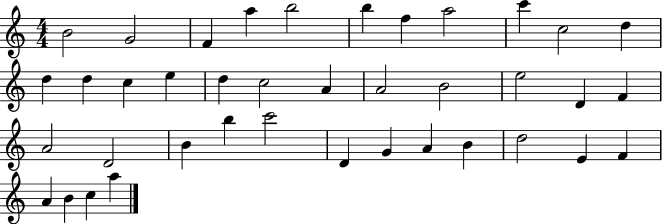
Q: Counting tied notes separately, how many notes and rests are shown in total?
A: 39